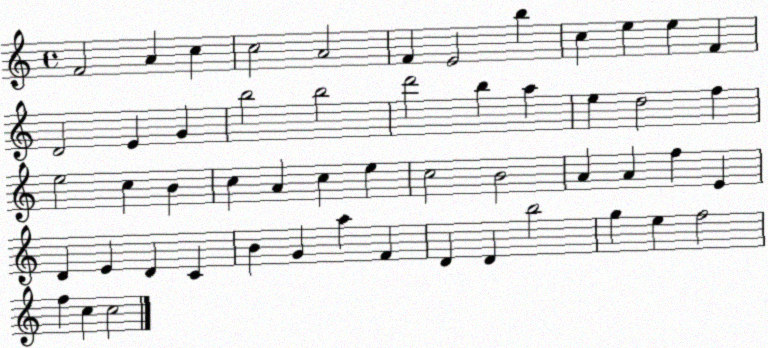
X:1
T:
M:C
L:1/8
K:C
F4 A2 c2 | c4 A4 | F2 E4 b2 | c2 e2 e2 F2 |
D4 E2 G2 | b4 b4 | d'4 b2 a2 | e2 d4 f2 |
e4 c2 B2 | c2 A2 c2 e2 | c4 B4 | A2 A2 f2 E2 |
D2 E2 D2 C2 | B2 G2 a2 F2 | D2 D2 b4 | g2 e2 f4 |
f2 c2 c4 |]